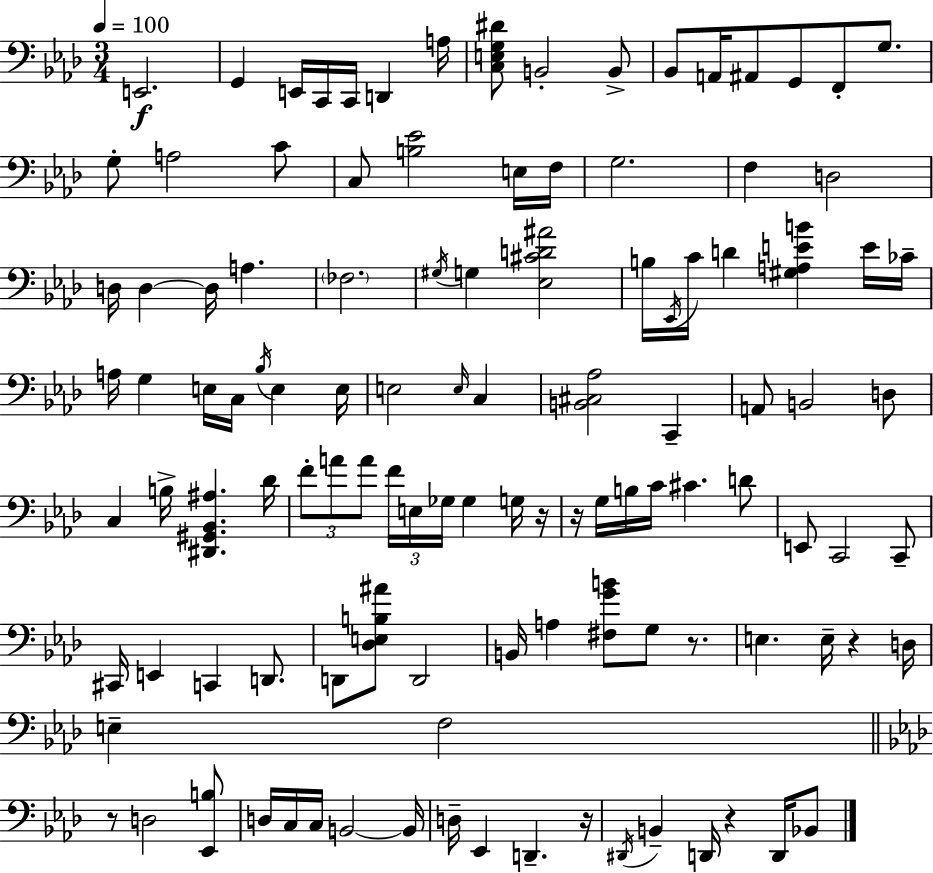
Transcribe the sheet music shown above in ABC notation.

X:1
T:
M:3/4
L:1/8
Q:1/4=100
K:Ab clef=bass
!f!=E,,6 | G,,2 =E,,/2 C,,/2 C,,/2 =D,,2 =A,/2 | [C,=E,G,^D] .=B,,4 !accent!=B,, | B,, =A,,/2 ^A,, G,, .F,, G,3/2 |
.G, =A,4 C | C, [=B,E]4 =E,/2 F,/2 | G,6 | F,2 =D,4 |
=D,/2 =D,2- =D,/2 =A,3 | _F,6 | {/^G,/2} =G,2 [E,^C=D^A]4 | =B,/2 {/E,,/2} C/2 =D2 [^G,=A,=E=B]2 =E/2 !tenuto!_C/2 |
=A,/2 G,2 =E,/2 C,/2 {/B,/2} =E,2 =E,/2 | =E,4 {=E,/2} C,2 | [=B,,^C,A,]4 !tenuto!=C,,2 | =A,, =B,,4 =D, |
C,2 !accent!=B,/2 [^D,,^G,,_B,,^A,]3 _D/2 | (3.F =A =A (3F/2 =E,/2 _G,/2 _G,2 =G,/2 z/2 | z/2 G,/2 =B,/2 C/2 ^C3 =D | =E,, C,,4 !tenuto!C,, |
^C,,/2 =E,,2 =C,,2 =D,,3/2 | =D,, [_D,=E,=B,^A] =D,,4 | =B,,/2 =A,2 [^F,G=B] G, z3/2 | =E,3 !tenuto!=E,/2 z2 =D,/2 |
!tenuto!=E,2 F,4 ||
K:Fm clef=bass
z =D,4 [E,,=B,] | =D,/2 C,/2 C,/2 =B,,4- =B,,/2 | !tenuto!=D,/2 E,,2 !tenuto!=D,,3 z/2 | {/^D,,/2} !tenuto!=B,,2 =D,,/2 z2 =D,,/2 _B,, |]